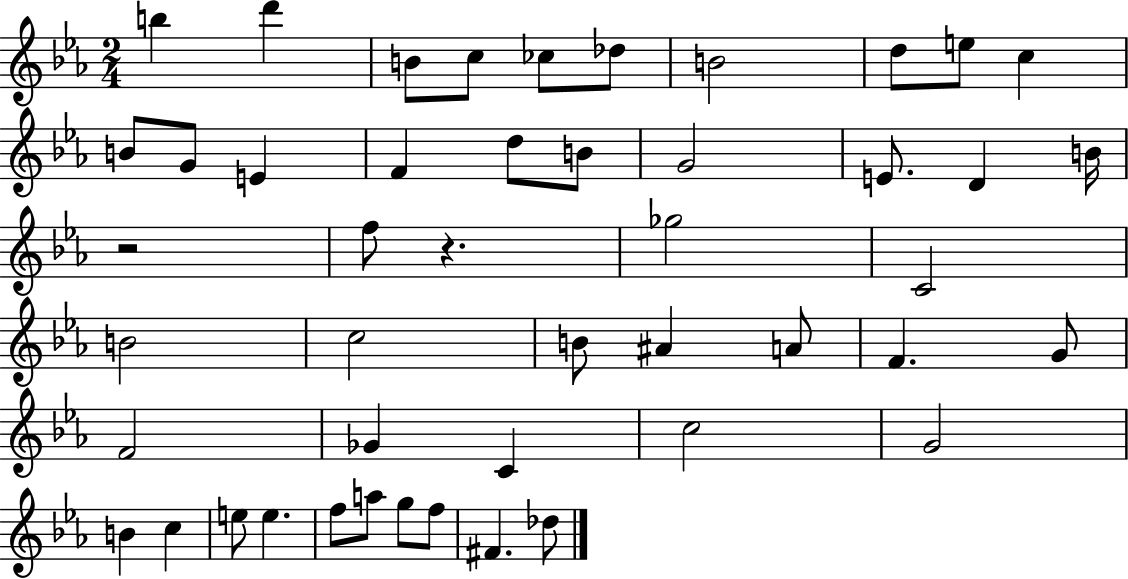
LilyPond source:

{
  \clef treble
  \numericTimeSignature
  \time 2/4
  \key ees \major
  b''4 d'''4 | b'8 c''8 ces''8 des''8 | b'2 | d''8 e''8 c''4 | \break b'8 g'8 e'4 | f'4 d''8 b'8 | g'2 | e'8. d'4 b'16 | \break r2 | f''8 r4. | ges''2 | c'2 | \break b'2 | c''2 | b'8 ais'4 a'8 | f'4. g'8 | \break f'2 | ges'4 c'4 | c''2 | g'2 | \break b'4 c''4 | e''8 e''4. | f''8 a''8 g''8 f''8 | fis'4. des''8 | \break \bar "|."
}